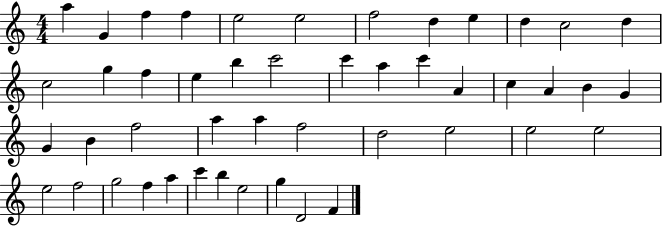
A5/q G4/q F5/q F5/q E5/h E5/h F5/h D5/q E5/q D5/q C5/h D5/q C5/h G5/q F5/q E5/q B5/q C6/h C6/q A5/q C6/q A4/q C5/q A4/q B4/q G4/q G4/q B4/q F5/h A5/q A5/q F5/h D5/h E5/h E5/h E5/h E5/h F5/h G5/h F5/q A5/q C6/q B5/q E5/h G5/q D4/h F4/q